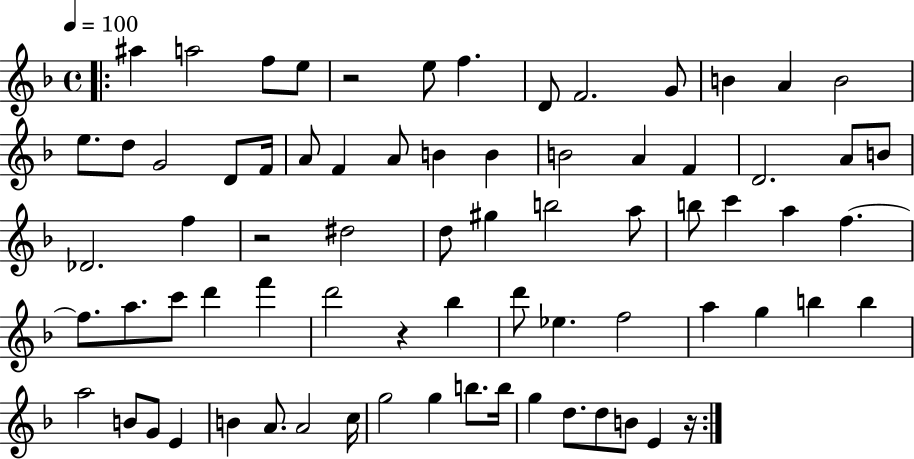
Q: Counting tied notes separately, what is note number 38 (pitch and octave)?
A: A5